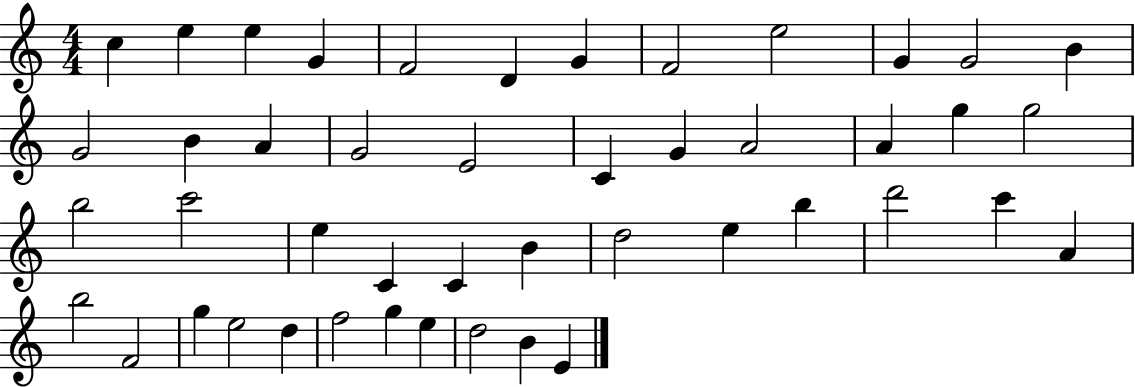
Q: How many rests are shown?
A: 0